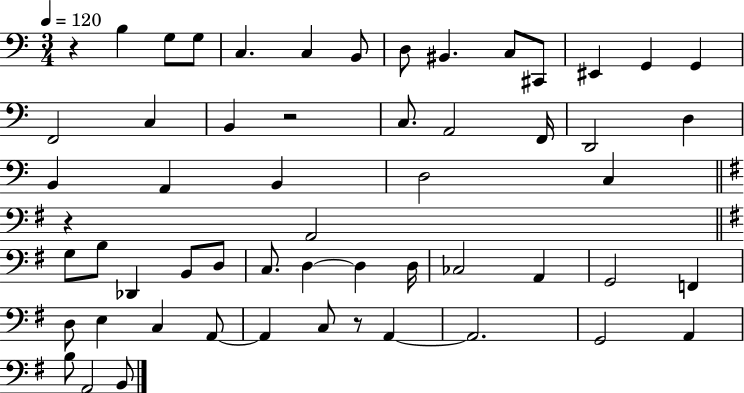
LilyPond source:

{
  \clef bass
  \numericTimeSignature
  \time 3/4
  \key c \major
  \tempo 4 = 120
  r4 b4 g8 g8 | c4. c4 b,8 | d8 bis,4. c8 cis,8 | eis,4 g,4 g,4 | \break f,2 c4 | b,4 r2 | c8. a,2 f,16 | d,2 d4 | \break b,4 a,4 b,4 | d2 c4 | \bar "||" \break \key g \major r4 a,2 | \bar "||" \break \key g \major g8 b8 des,4 b,8 d8 | c8. d4~ d4 d16 | ces2 a,4 | g,2 f,4 | \break d8 e4 c4 a,8~ | a,4 c8 r8 a,4~ | a,2. | g,2 a,4 | \break b8 a,2 b,8 | \bar "|."
}